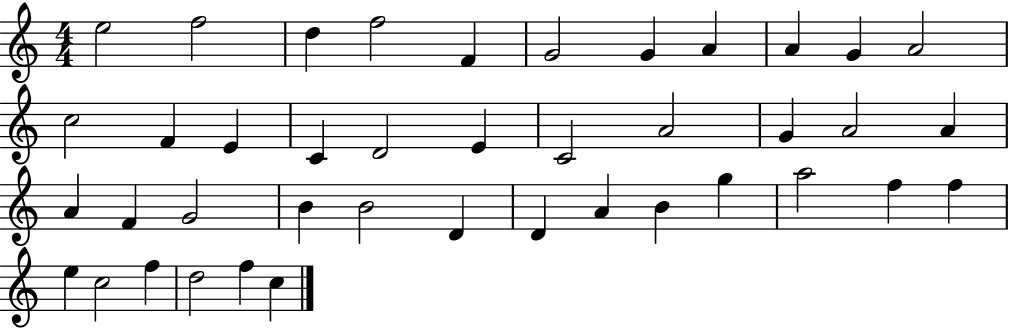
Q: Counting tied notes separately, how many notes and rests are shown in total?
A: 41